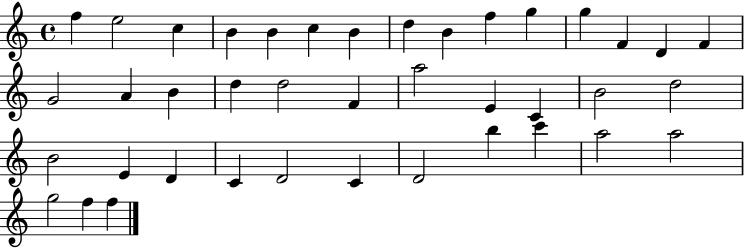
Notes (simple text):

F5/q E5/h C5/q B4/q B4/q C5/q B4/q D5/q B4/q F5/q G5/q G5/q F4/q D4/q F4/q G4/h A4/q B4/q D5/q D5/h F4/q A5/h E4/q C4/q B4/h D5/h B4/h E4/q D4/q C4/q D4/h C4/q D4/h B5/q C6/q A5/h A5/h G5/h F5/q F5/q